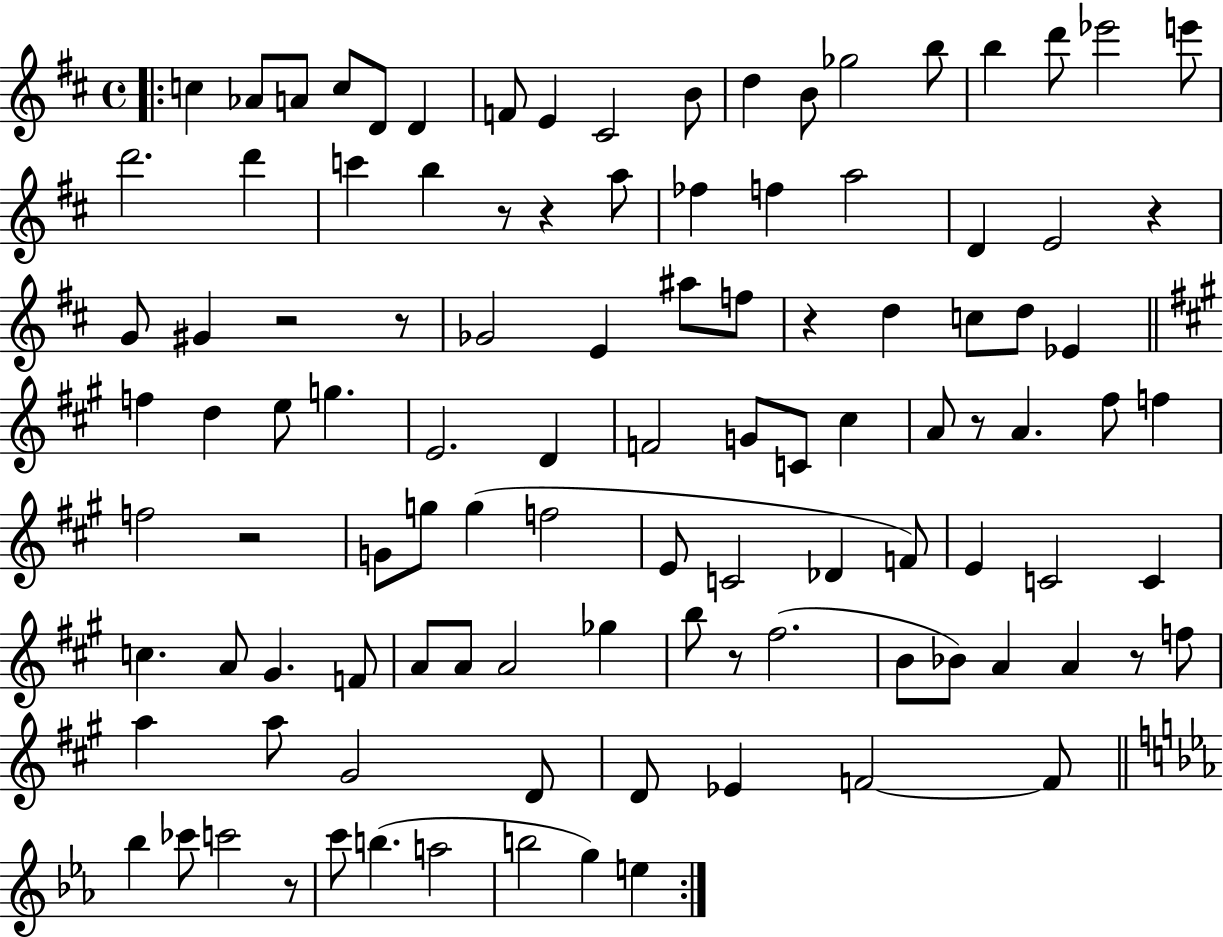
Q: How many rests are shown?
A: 11